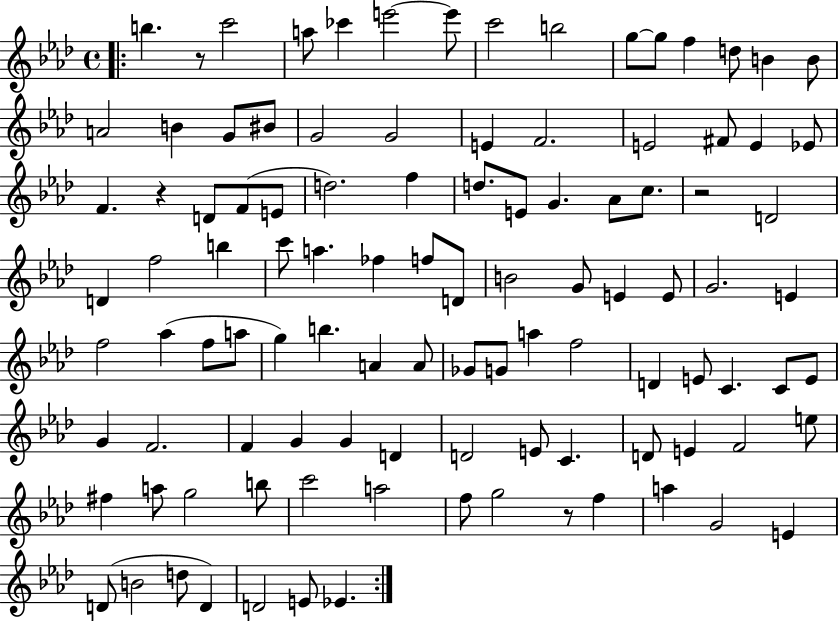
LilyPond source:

{
  \clef treble
  \time 4/4
  \defaultTimeSignature
  \key aes \major
  \repeat volta 2 { \bar ".|:" b''4. r8 c'''2 | a''8 ces'''4 e'''2~ e'''8 | c'''2 b''2 | g''8~ g''8 f''4 d''8 b'4 b'8 | \break a'2 b'4 g'8 bis'8 | g'2 g'2 | e'4 f'2. | e'2 fis'8 e'4 ees'8 | \break f'4. r4 d'8 f'8( e'8 | d''2.) f''4 | d''8. e'8 g'4. aes'8 c''8. | r2 d'2 | \break d'4 f''2 b''4 | c'''8 a''4. fes''4 f''8 d'8 | b'2 g'8 e'4 e'8 | g'2. e'4 | \break f''2 aes''4( f''8 a''8 | g''4) b''4. a'4 a'8 | ges'8 g'8 a''4 f''2 | d'4 e'8 c'4. c'8 e'8 | \break g'4 f'2. | f'4 g'4 g'4 d'4 | d'2 e'8 c'4. | d'8 e'4 f'2 e''8 | \break fis''4 a''8 g''2 b''8 | c'''2 a''2 | f''8 g''2 r8 f''4 | a''4 g'2 e'4 | \break d'8( b'2 d''8 d'4) | d'2 e'8 ees'4. | }
}